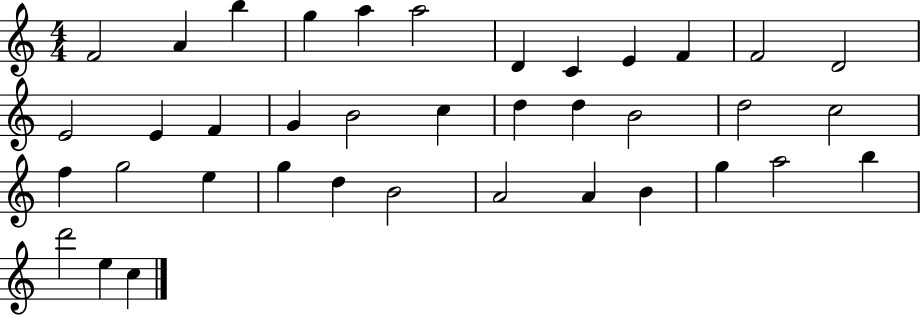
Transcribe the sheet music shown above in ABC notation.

X:1
T:
M:4/4
L:1/8
K:C
F4 A2 b2 | g2 a2 a4 | D2 C2 E2 F2 | F4 D4 |
E4 E2 F2 | G2 B4 c2 | d2 d2 B4 | d4 c4 |
f2 g4 e2 | g2 d2 B4 | A4 A2 B2 | g2 a4 b2 |
d'4 e2 c2 |]